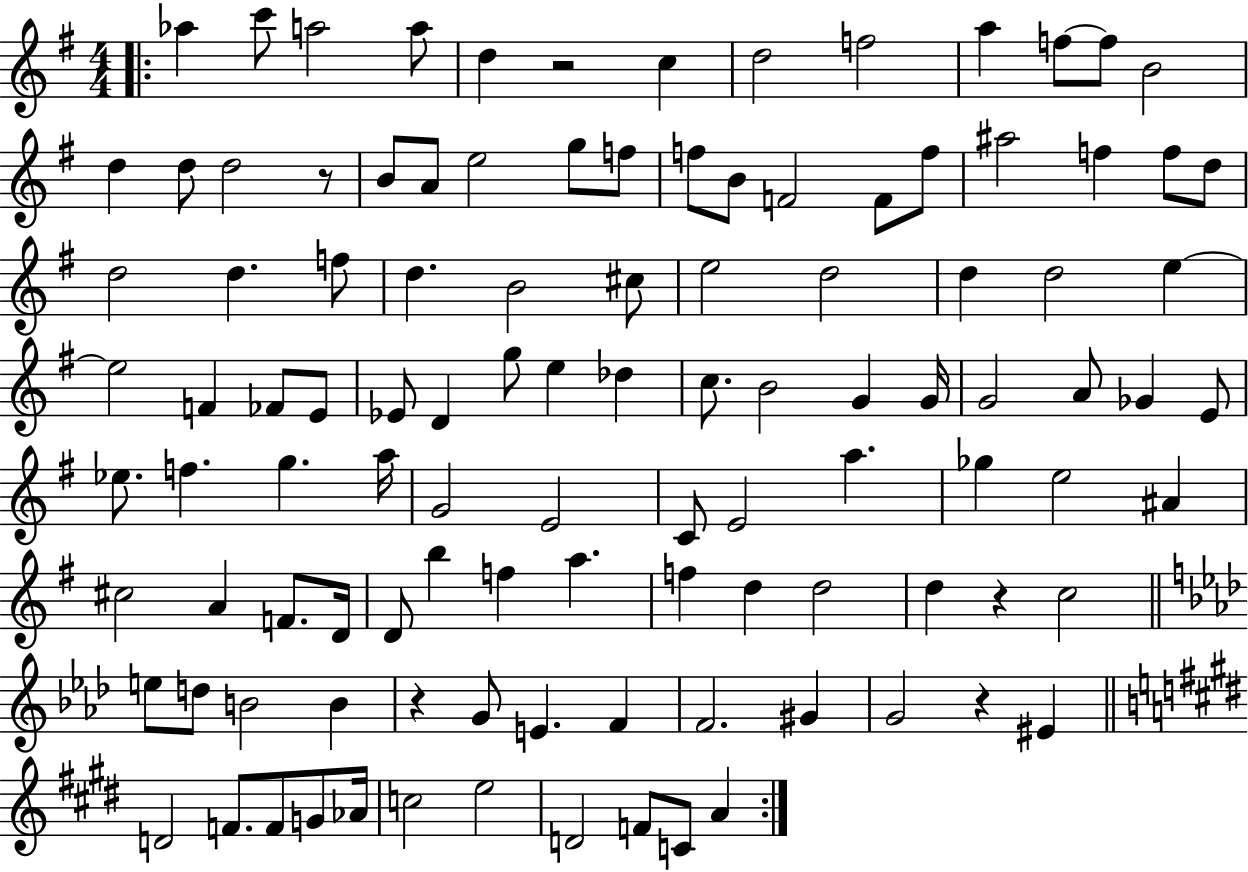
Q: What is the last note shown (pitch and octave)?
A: A4